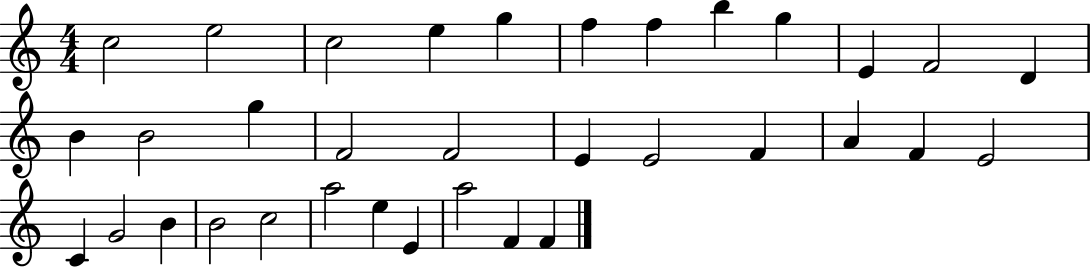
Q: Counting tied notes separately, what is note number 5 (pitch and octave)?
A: G5